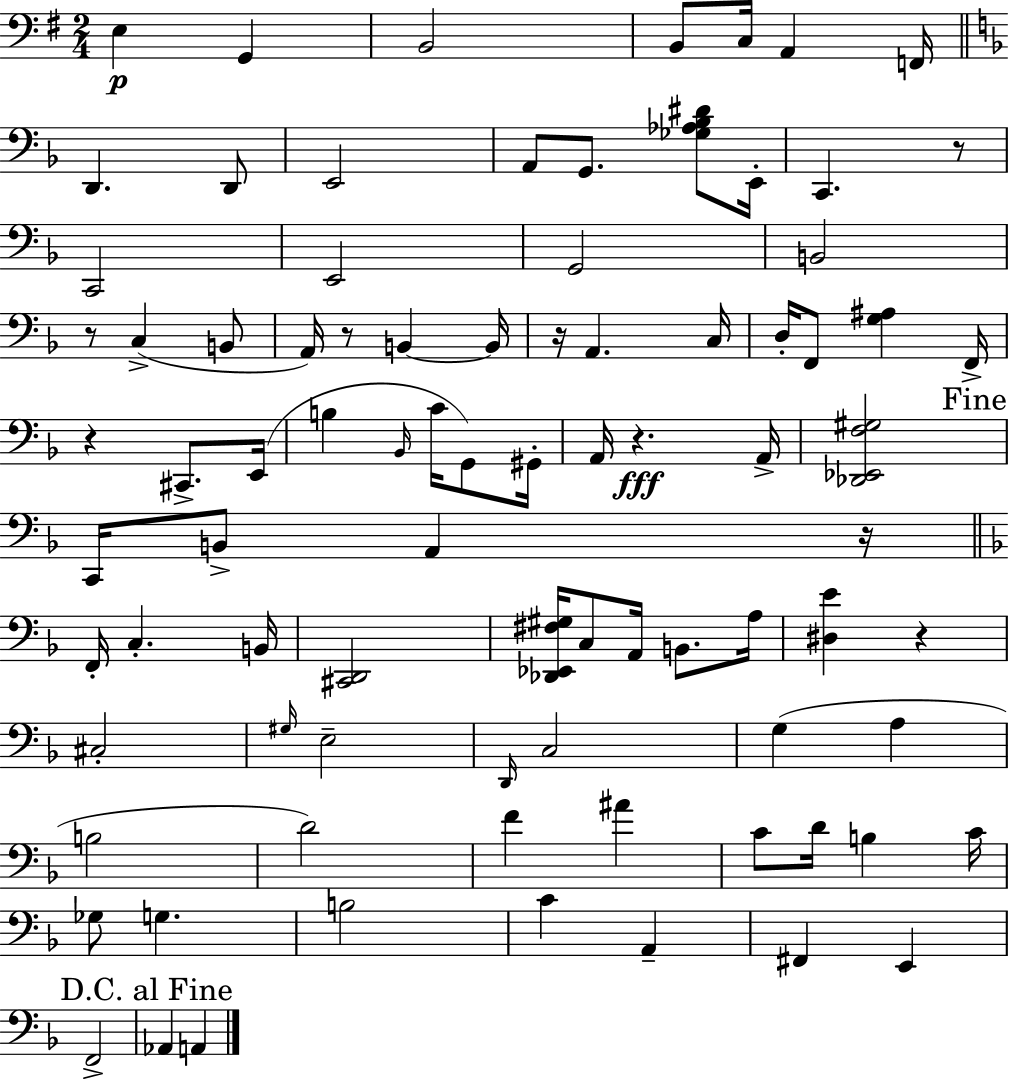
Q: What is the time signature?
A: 2/4